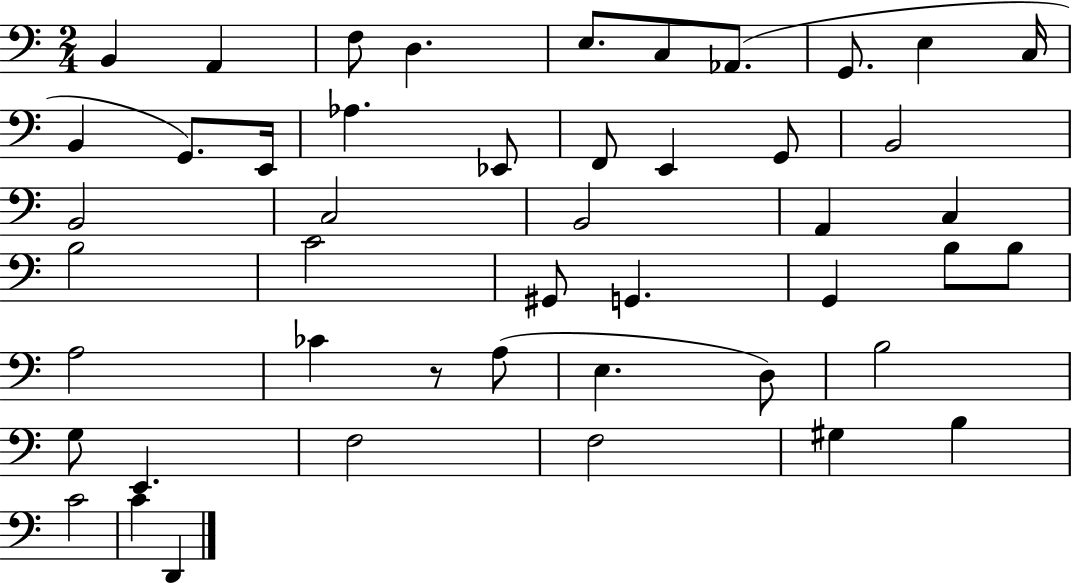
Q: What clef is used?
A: bass